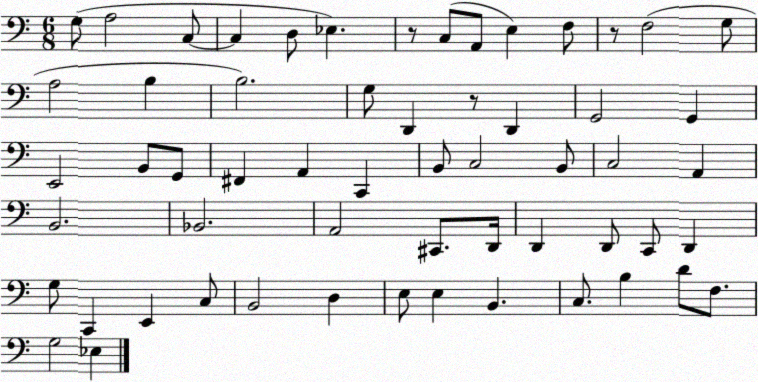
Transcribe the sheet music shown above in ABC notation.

X:1
T:
M:6/8
L:1/8
K:C clef=bass
(G, A,4 C,- | C,2 D, _E,3) | z (C, A,, E,2) F, | z (F,4 G, |
A,4 B,2 | B,6) | G, D,,2 z D,,2 | G,,4 G,,2 |
E,,4 B,, G,, | ^F,,2 A,,2 C,,2 | B,, C,4 B,, | C,4 A,,2 |
B,,6 | _B,,6 | A,,4 ^C,,3/2 D,,/2 | D,,2 D,, C,, D,,2 |
G, C,,2 E,,2 C, | B,,4 D,2 | E, E,2 B,,3 | C,3/2 B,2 D F,3/2 |
G,4 _E,2 |]